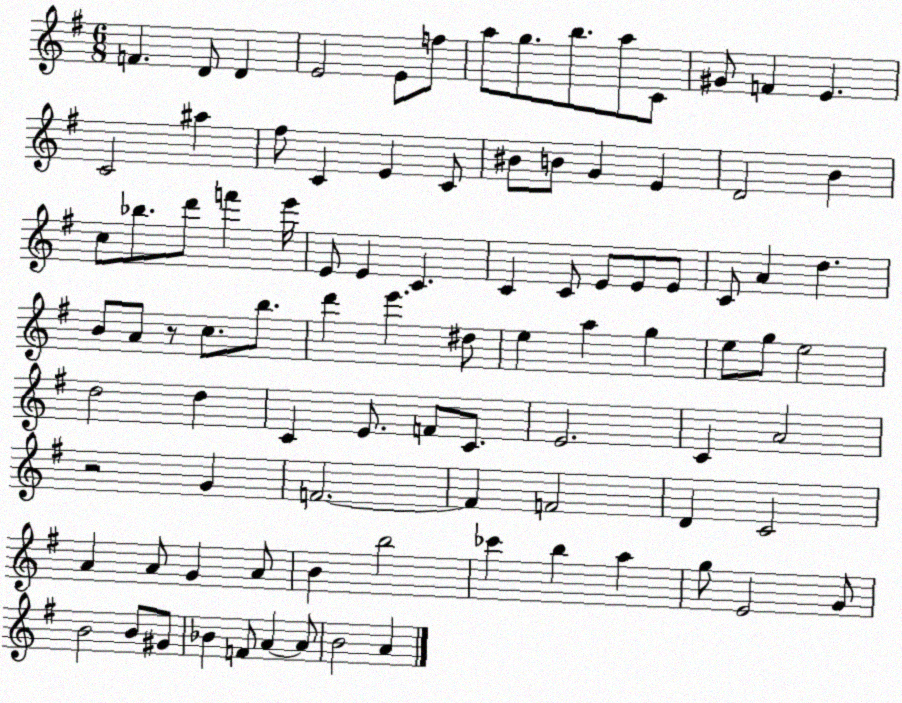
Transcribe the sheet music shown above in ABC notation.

X:1
T:
M:6/8
L:1/8
K:G
=F3 D D2 | E4 E =f | a g3/2 b3/2 a C | ^G =F2 E3 |
C4 ^a2 | f C2 E2 C | ^B =B G2 E2 | D4 B2 |
c _b3/2 d' =f'2 e'/2 | E E2 C3 | C2 C E E E | C A2 d3 |
B A z c3/2 b3/2 | d'2 e'3 ^d | e2 a2 g2 | e g e4 |
d4 d2 | C2 E3/2 =F C3/2 | E6 | C2 A4 |
z4 G2 | =F6- | =F2 =F4 | D2 C4 |
A2 A G2 A | B2 b4 | _c'2 b2 a2 | g E4 G |
B4 B ^G | _B2 =F A2- A | B4 A2 |]